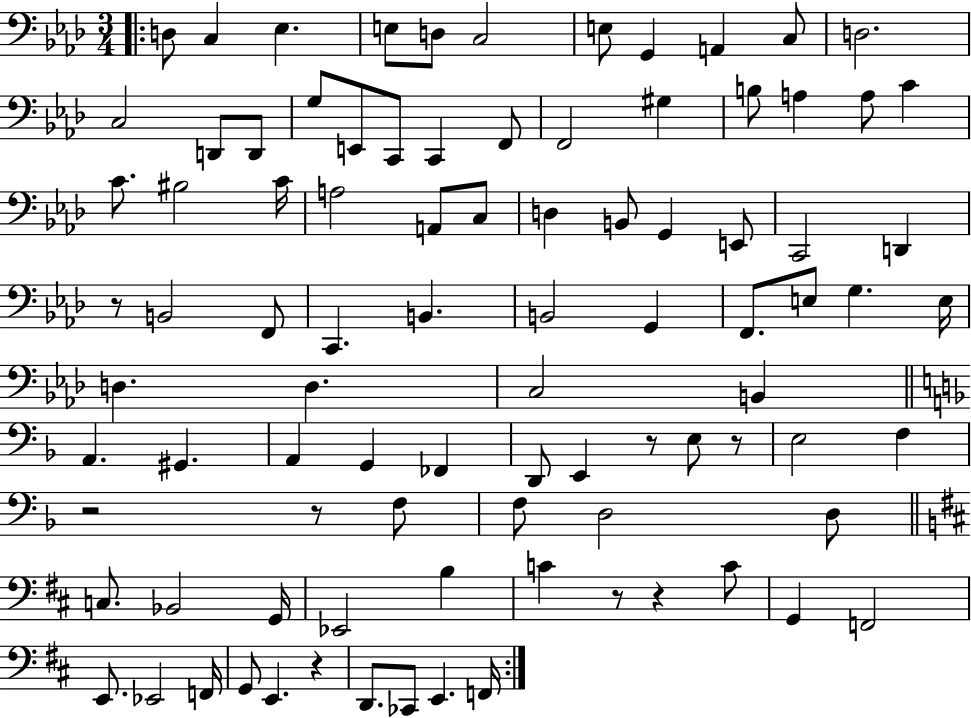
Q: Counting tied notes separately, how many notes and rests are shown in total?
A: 91